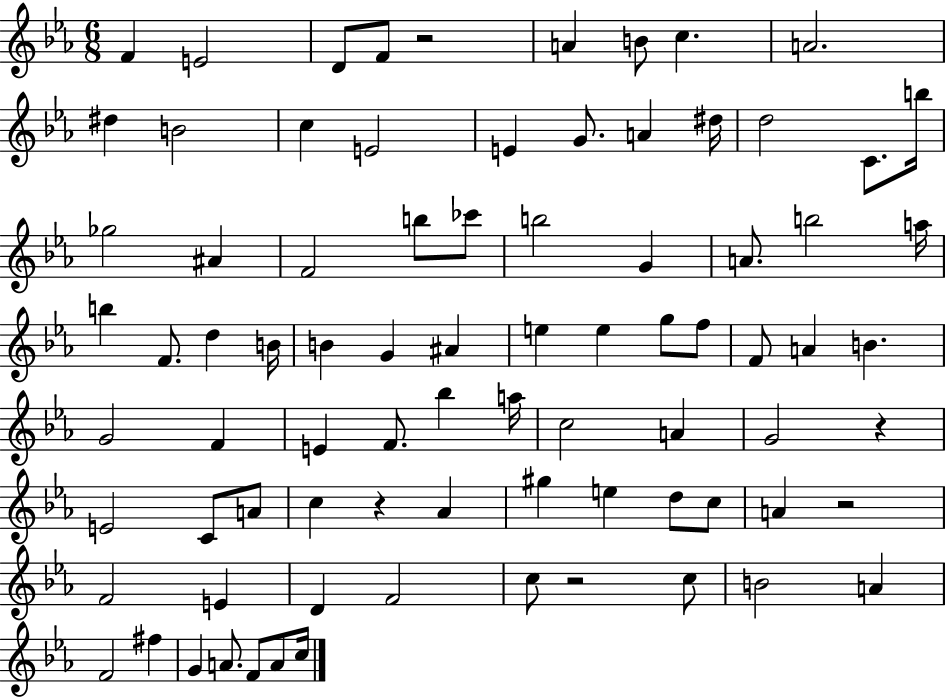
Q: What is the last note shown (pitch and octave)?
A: C5